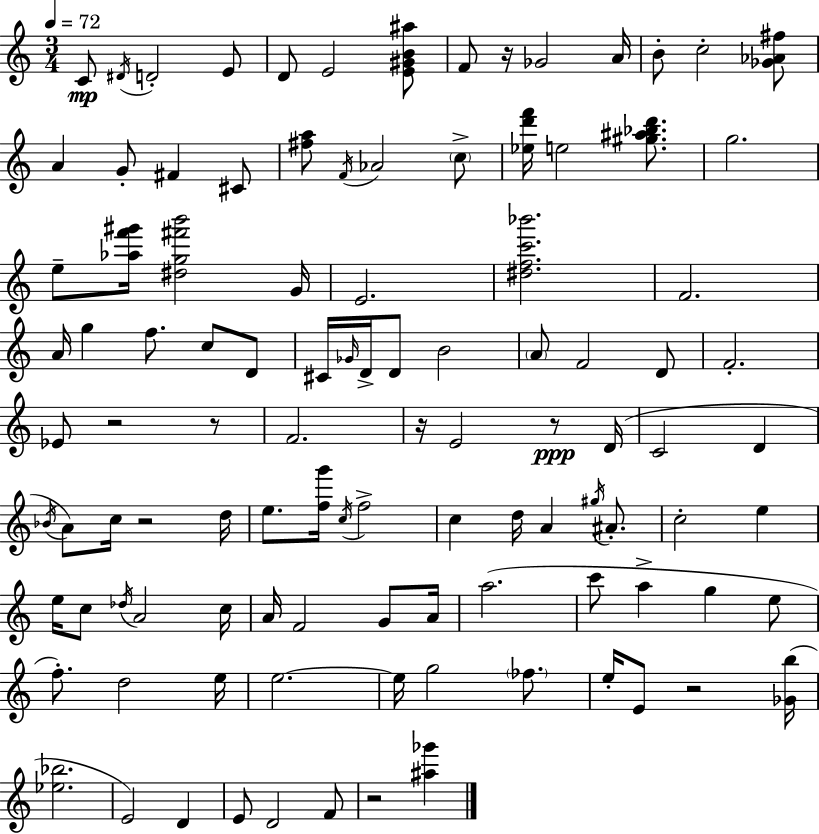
C4/e {D#4/s} D4/h E4/e D4/e E4/h [E4,G#4,B4,A#5]/e F4/e R/s Gb4/h A4/s B4/e C5/h [Gb4,Ab4,F#5]/e A4/q G4/e F#4/q C#4/e [F#5,A5]/e {F4/s} Ab4/h C5/e [Eb5,D6,F6]/s E5/h [G#5,A#5,Bb5,D6]/e. G5/h. E5/e [Ab5,F6,G#6]/s [D#5,G5,F#6,B6]/h G4/s E4/h. [D#5,F5,C6,Bb6]/h. F4/h. A4/s G5/q F5/e. C5/e D4/e C#4/s {Gb4/s} D4/s D4/e B4/h A4/e F4/h D4/e F4/h. Eb4/e R/h R/e F4/h. R/s E4/h R/e D4/s C4/h D4/q {Bb4/s} A4/e C5/s R/h D5/s E5/e. [F5,G6]/s {C5/s} F5/h C5/q D5/s A4/q {G#5/s} A#4/e. C5/h E5/q E5/s C5/e {Db5/s} A4/h C5/s A4/s F4/h G4/e A4/s A5/h. C6/e A5/q G5/q E5/e F5/e. D5/h E5/s E5/h. E5/s G5/h Fb5/e. E5/s E4/e R/h [Gb4,B5]/s [Eb5,Bb5]/h. E4/h D4/q E4/e D4/h F4/e R/h [A#5,Gb6]/q